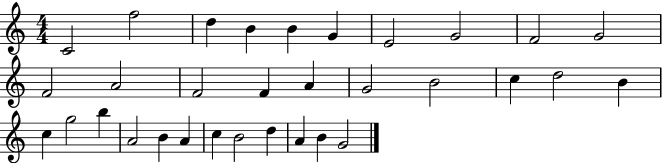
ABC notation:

X:1
T:
M:4/4
L:1/8
K:C
C4 f4 | d2 B2 B2 G2 | E4 G4 | F4 G4 |
F4 A4 | F4 F2 A2 | G4 B4 | c2 d4 B2 |
c2 g4 b2 | A4 B2 A2 | c2 B4 d2 | A2 B2 G4 |]